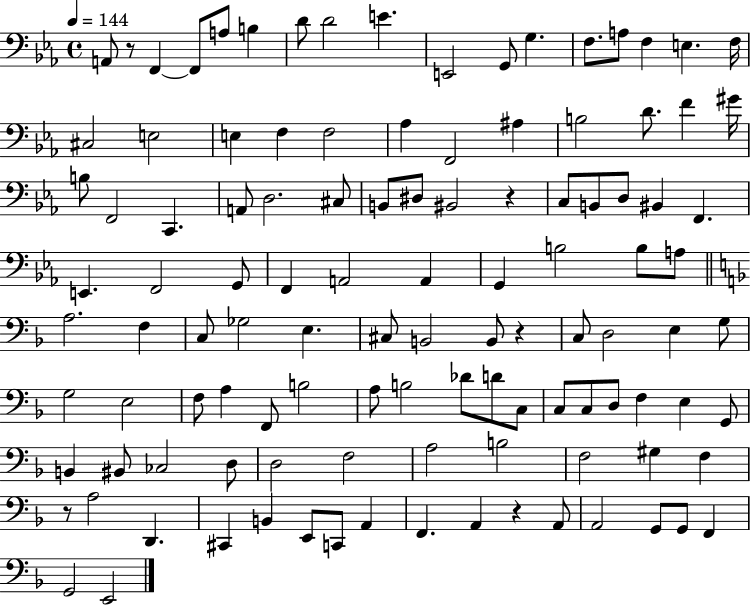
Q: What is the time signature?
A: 4/4